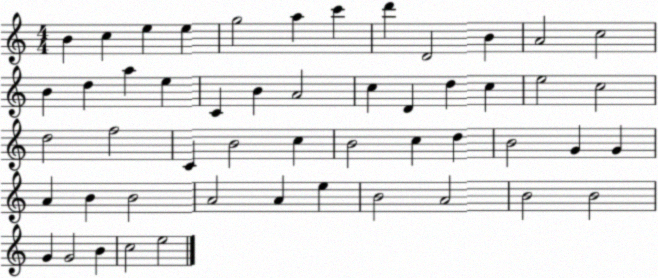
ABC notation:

X:1
T:
M:4/4
L:1/8
K:C
B2 c2 e2 e2 | g4 a2 c'2 | d'2 D4 B2 | A4 c4 |
B2 d2 a2 e2 | C2 B2 A4 | c2 D2 d2 c2 | e4 c4 |
d4 f4 | C2 B4 c2 | B4 c2 d2 | B4 G2 G2 |
A2 B2 B4 | A4 A2 e2 | B4 A4 | B4 B4 |
G2 G4 B2 | c4 e4 |]